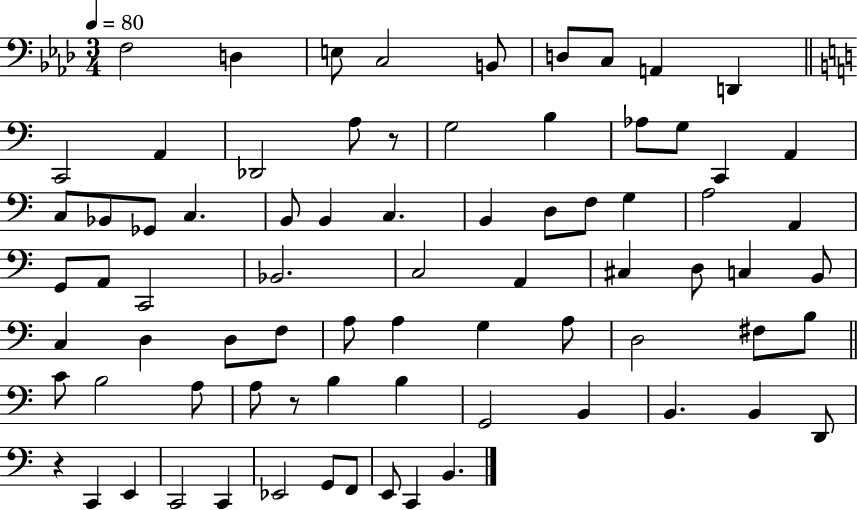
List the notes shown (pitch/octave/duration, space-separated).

F3/h D3/q E3/e C3/h B2/e D3/e C3/e A2/q D2/q C2/h A2/q Db2/h A3/e R/e G3/h B3/q Ab3/e G3/e C2/q A2/q C3/e Bb2/e Gb2/e C3/q. B2/e B2/q C3/q. B2/q D3/e F3/e G3/q A3/h A2/q G2/e A2/e C2/h Bb2/h. C3/h A2/q C#3/q D3/e C3/q B2/e C3/q D3/q D3/e F3/e A3/e A3/q G3/q A3/e D3/h F#3/e B3/e C4/e B3/h A3/e A3/e R/e B3/q B3/q G2/h B2/q B2/q. B2/q D2/e R/q C2/q E2/q C2/h C2/q Eb2/h G2/e F2/e E2/e C2/q B2/q.